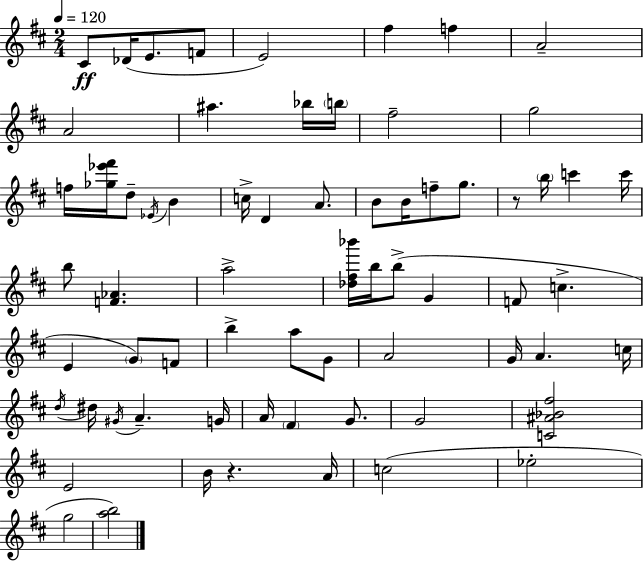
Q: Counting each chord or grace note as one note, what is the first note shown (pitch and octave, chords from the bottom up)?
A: C#4